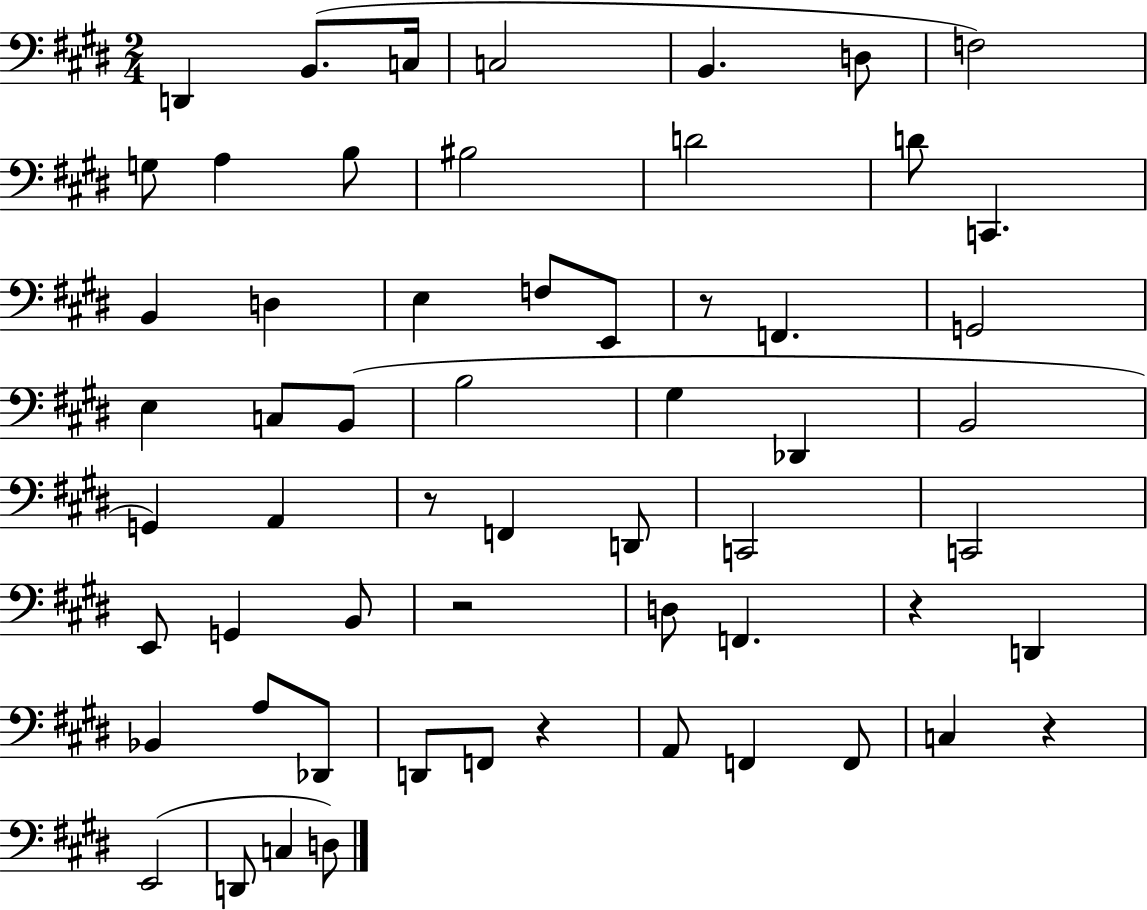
X:1
T:
M:2/4
L:1/8
K:E clef=bass
=D,,2 (B,,3/2 =C,/2 | =C,4 | B,,3 =D, | =F,4) |
=G, A,2 B, | ^B,4 | =D4 | =D =C,,3 |
B,,2 =D,2 | E,2 =F, E,, | z =F,,3 | =G,,4 |
E,2 =C, (B,, | B,4 | G,2 _D,,2 | B,,4 |
=G,,2) A,,2 | z =F,,2 =D,, | =C,,4 | =C,,4 |
E,, =G,,2 B,, | z4 | =D, =F,,3 | z2 =D,,2 |
_B,,2 A, _D,, | =D,, =F,, z2 | A,, =F,,2 =F,, | =C,2 z2 |
(E,,4 | =D,, =C,2 =D,) |]